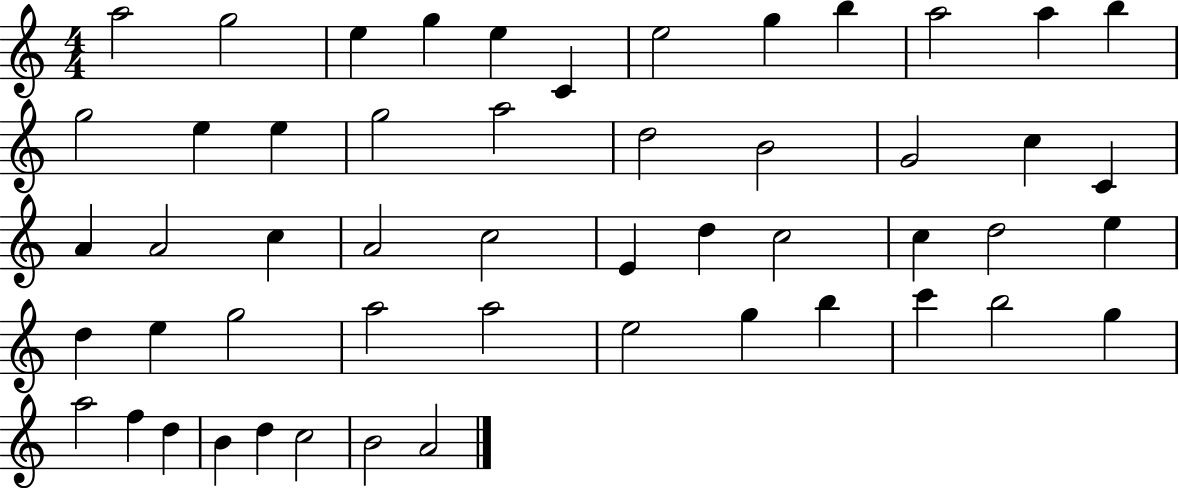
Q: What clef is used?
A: treble